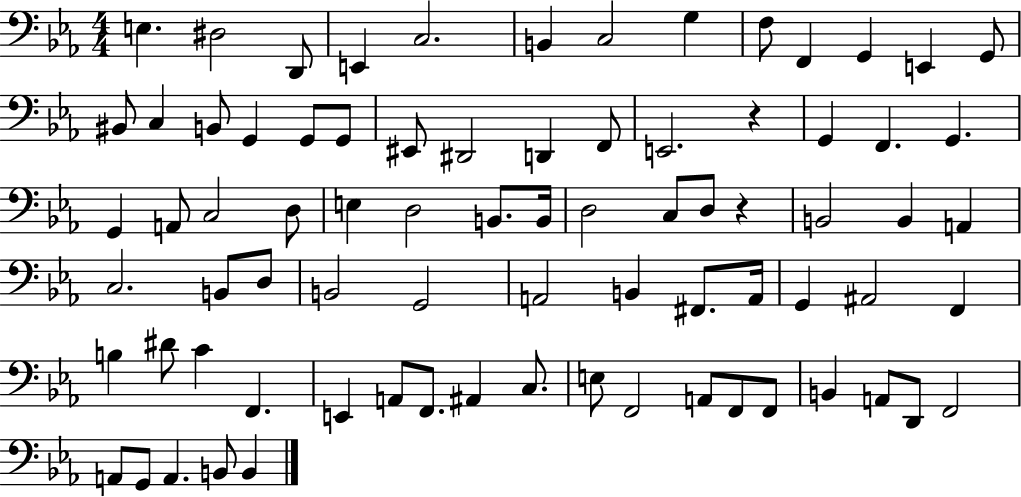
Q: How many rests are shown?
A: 2